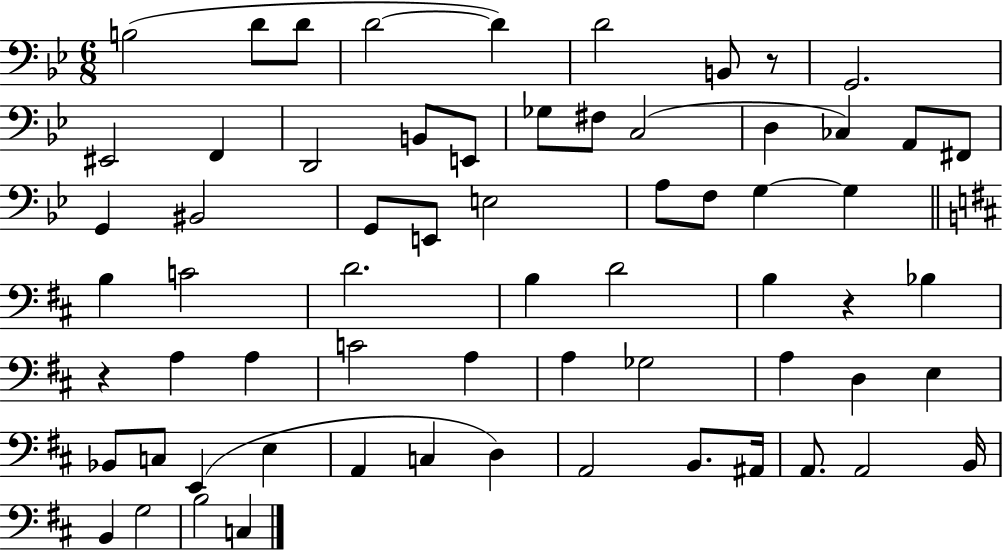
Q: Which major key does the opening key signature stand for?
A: Bb major